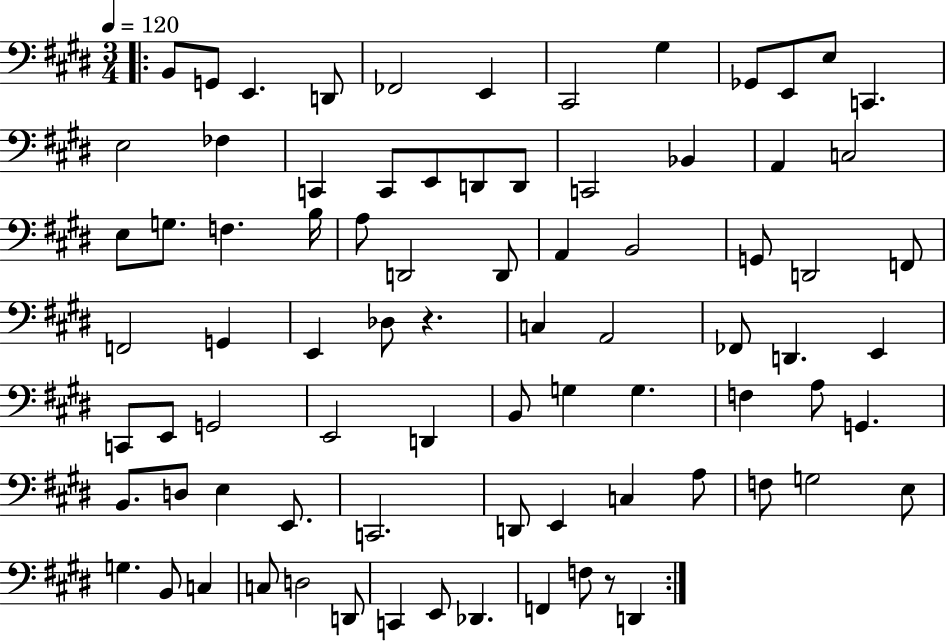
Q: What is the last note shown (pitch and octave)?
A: D2